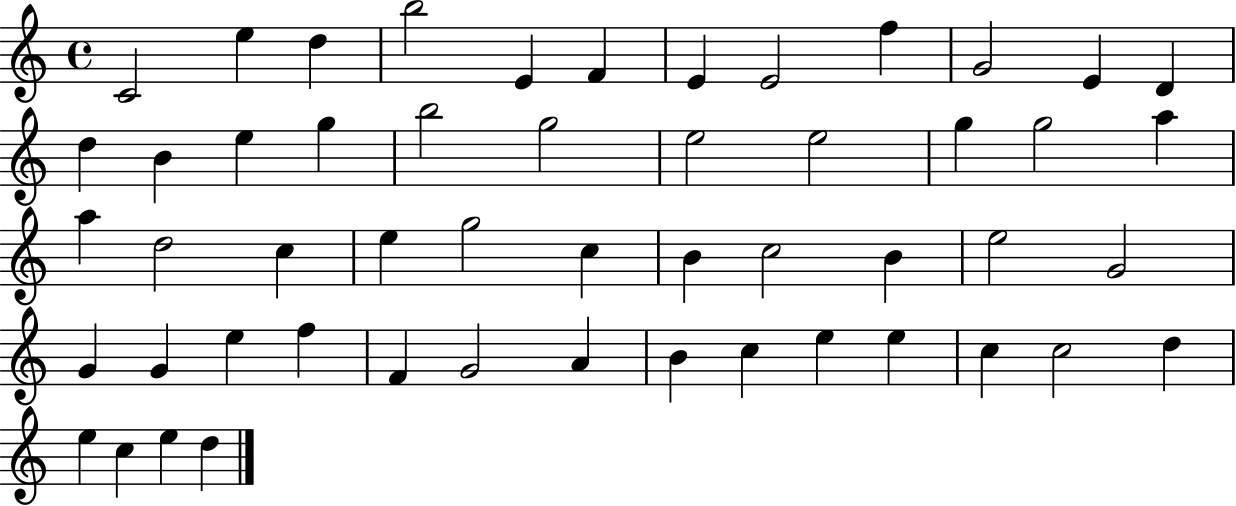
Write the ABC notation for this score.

X:1
T:
M:C
L:1/8
K:C
C4 e2 d2 | b4 E2 F2 | E2 E4 f2 | G4 E2 D2 |
d2 B2 e2 g2 | b4 g4 | e4 e4 | g2 g4 a2 |
a2 d4 c2 | e2 g4 c2 | B2 c4 B2 | e4 G4 |
G2 G2 e2 f2 | F2 G4 A2 | B2 c2 e2 e2 | c2 c4 d2 |
e2 c2 e2 d2 |]